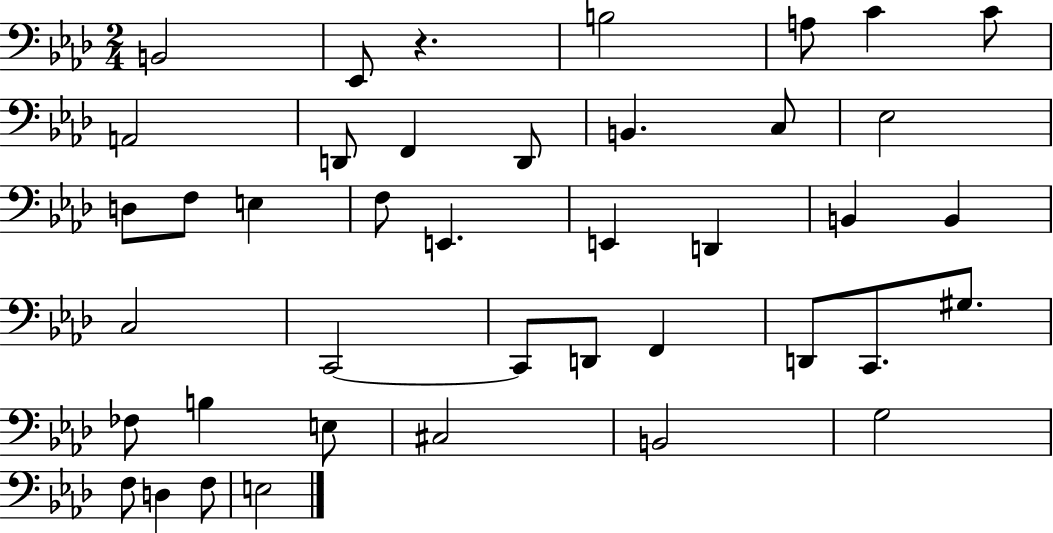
{
  \clef bass
  \numericTimeSignature
  \time 2/4
  \key aes \major
  b,2 | ees,8 r4. | b2 | a8 c'4 c'8 | \break a,2 | d,8 f,4 d,8 | b,4. c8 | ees2 | \break d8 f8 e4 | f8 e,4. | e,4 d,4 | b,4 b,4 | \break c2 | c,2~ | c,8 d,8 f,4 | d,8 c,8. gis8. | \break fes8 b4 e8 | cis2 | b,2 | g2 | \break f8 d4 f8 | e2 | \bar "|."
}